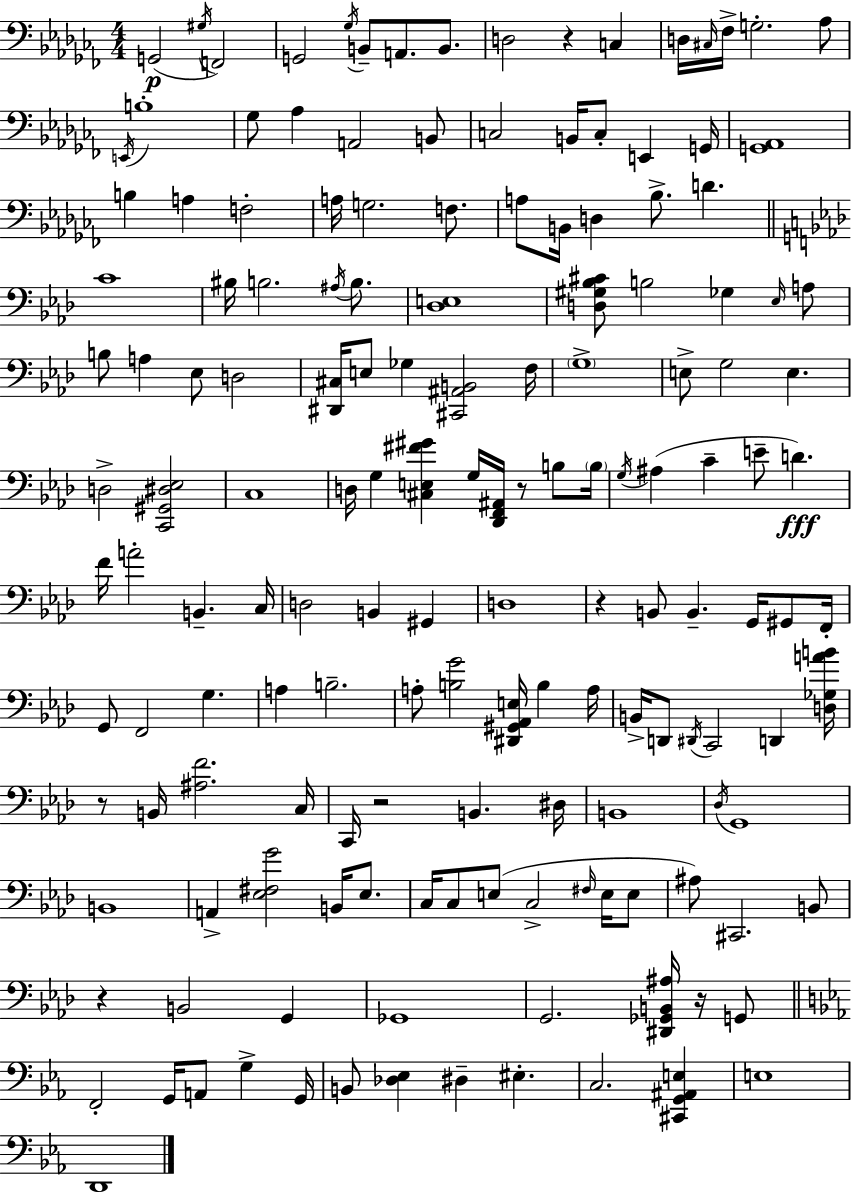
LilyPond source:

{
  \clef bass
  \numericTimeSignature
  \time 4/4
  \key aes \minor
  g,2(\p \acciaccatura { gis16 } f,2) | g,2 \acciaccatura { ges16 } b,8-- a,8. b,8. | d2 r4 c4 | d16 \grace { cis16 } fes16-> g2.-. aes8 | \break \acciaccatura { e,16 } b1-. | ges8 aes4 a,2 b,8 | c2 b,16 c8-. e,4 g,16 | <g, aes,>1 | \break b4 a4 f2-. | a16 g2. f8. | a8 b,16 d4 bes8.-> d'4. | \bar "||" \break \key aes \major c'1 | bis16 b2. \acciaccatura { ais16 } b8. | <des e>1 | <d gis bes cis'>8 b2 ges4 \grace { ees16 } a8 | \break b8 a4 ees8 d2 | <dis, cis>16 e8 ges4 <cis, ais, b,>2 f16 | \parenthesize g1-> | e8-> g2 e4. | \break d2-> <c, gis, dis ees>2 | c1 | d16 g4 <cis e fis' gis'>4 g16 <des, f, ais,>16 r8 b8 \parenthesize b16 | \acciaccatura { g16 }( ais4 c'4-- e'8-- d'4.\fff) | \break f'16 a'2-. b,4.-- c16 | d2 b,4 gis,4 | d1 | r4 b,8 b,4.-- g,16 gis,8 f,16-. | \break g,8 f,2 g4. | a4 b2.-- | a8-. <b g'>2 <dis, gis, aes, e>16 b4 a16 | b,16-> d,8 \acciaccatura { dis,16 } c,2 d,4 <d ges a' b'>16 | \break r8 b,16 <ais f'>2. c16 | c,16 r2 b,4. dis16 | b,1 | \acciaccatura { des16 } g,1 | \break b,1 | a,4-> <ees fis g'>2 b,16 ees8. | c16 c8 e8( c2-> \grace { fis16 } e16 e8 | ais8) cis,2. b,8 | \break r4 b,2 g,4 | ges,1 | g,2. <dis, ges, b, ais>16 r16 g,8 | \bar "||" \break \key ees \major f,2-. g,16 a,8 g4-> g,16 | b,8 <des ees>4 dis4-- eis4.-. | c2. <cis, g, ais, e>4 | e1 | \break d,1 | \bar "|."
}